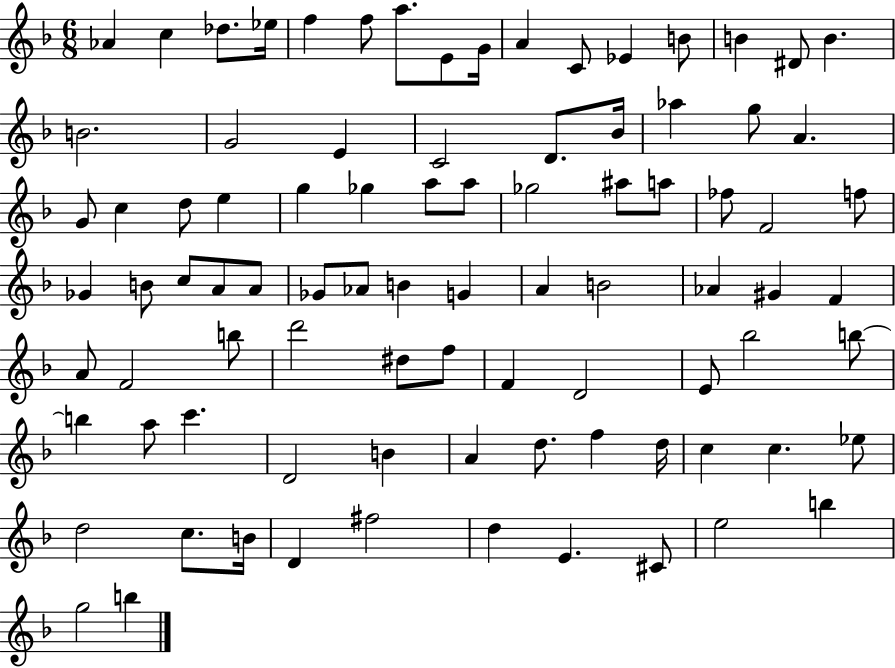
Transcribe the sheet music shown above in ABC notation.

X:1
T:
M:6/8
L:1/8
K:F
_A2 c2 _d3/2 _e/2 | f2 f a3/2 E G/2 | A2 C _E2 =B | =B2 ^D =B3 |
=B6 | G4 E2 | C4 D3/2 B/2 | _a2 g =A3 |
G c2 d e2 | g2 _g2 a a | _g4 ^a =a | _f =F4 =f |
_G2 =B c A A | _G _A =B2 =G2 | A2 =B4 | _A2 ^G2 F2 |
A F4 =b | d'4 ^d f | F2 D4 | E b4 =b- |
=b2 a c'3 | D4 =B2 | A2 d3/2 f2 d/2 | c2 c3 _e |
d4 c3/2 =B/2 | D2 ^f4 | d2 E3 ^C | e4 =b2 |
g4 =b2 |]